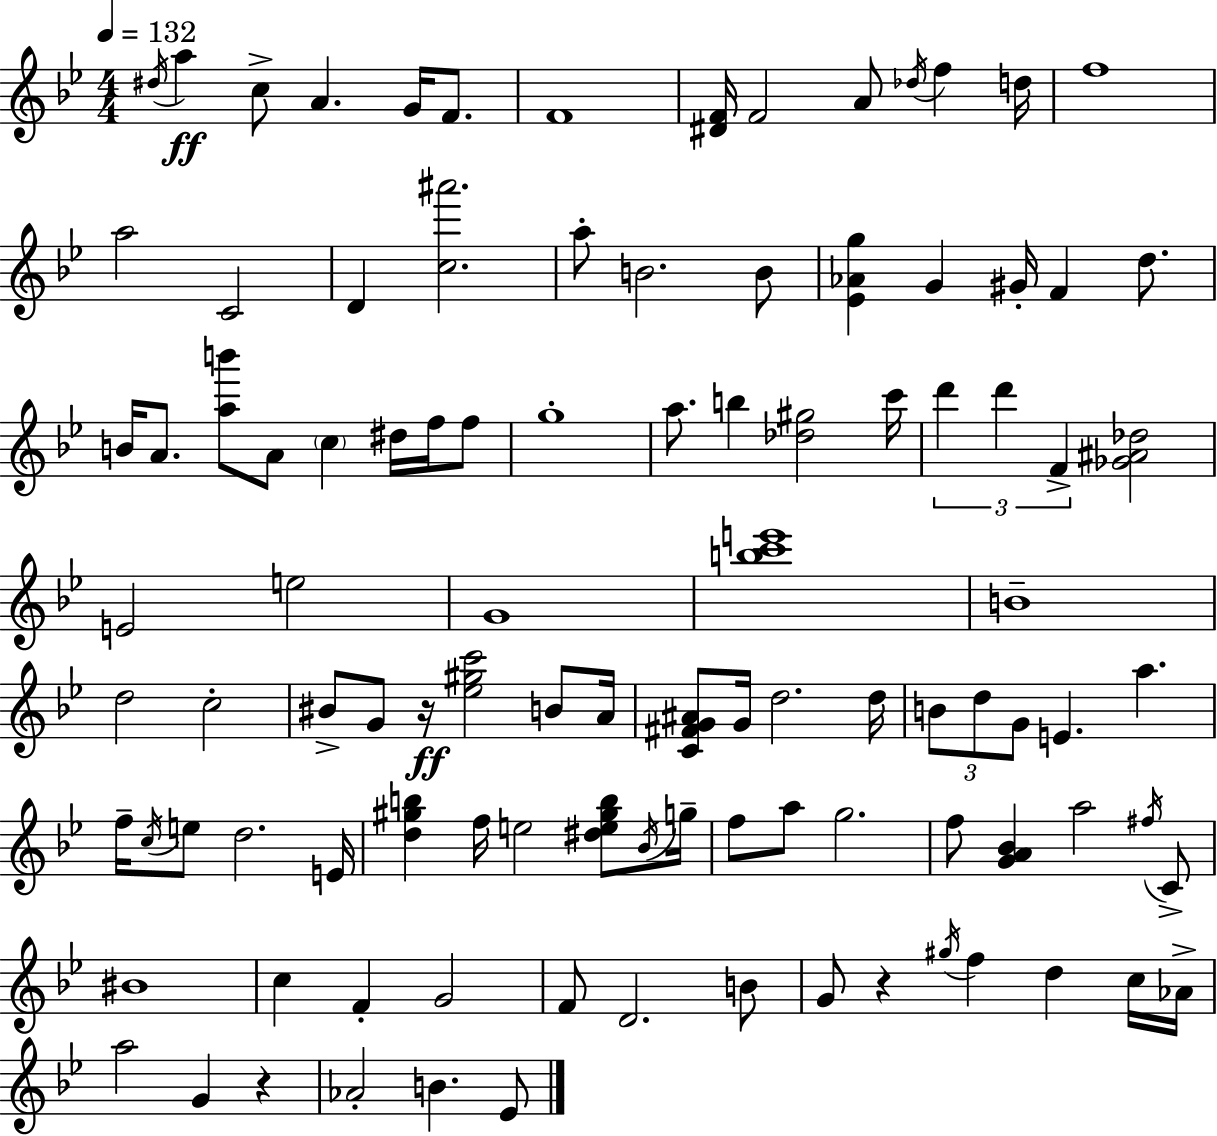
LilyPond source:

{
  \clef treble
  \numericTimeSignature
  \time 4/4
  \key bes \major
  \tempo 4 = 132
  \acciaccatura { dis''16 }\ff a''4 c''8-> a'4. g'16 f'8. | f'1 | <dis' f'>16 f'2 a'8 \acciaccatura { des''16 } f''4 d''16 | f''1 | \break a''2 c'2 | d'4 <c'' ais'''>2. | a''8-. b'2. b'8 | <ees' aes' g''>4 g'4 gis'16-. f'4 d''8. | \break b'16 a'8. <a'' b'''>8 a'8 \parenthesize c''4 dis''16 f''16 f''8 | g''1-. | a''8. b''4 <des'' gis''>2 c'''16 | \tuplet 3/2 { d'''4 d'''4 f'4-> } <ges' ais' des''>2 | \break e'2 e''2 | g'1 | <b'' c''' e'''>1 | b'1-- | \break d''2 c''2-. | bis'8-> g'8 r16\ff <ees'' gis'' c'''>2 b'8 a'16 | <c' fis' g' ais'>8 g'16 d''2. d''16 | \tuplet 3/2 { b'8 d''8 g'8 } e'4. a''4. | \break f''16-- \acciaccatura { c''16 } e''8 d''2. e'16 | <d'' gis'' b''>4 f''16 e''2 <dis'' e'' gis'' b''>8 \acciaccatura { bes'16 } g''16-- | f''8 a''8 g''2. | f''8 <g' a' bes'>4 a''2 \acciaccatura { fis''16 } c'8-> | \break bis'1 | c''4 f'4-. g'2 | f'8 d'2. b'8 | g'8 r4 \acciaccatura { gis''16 } f''4 d''4 c''16 aes'16-> | \break a''2 g'4 r4 | aes'2-. b'4. ees'8 | \bar "|."
}